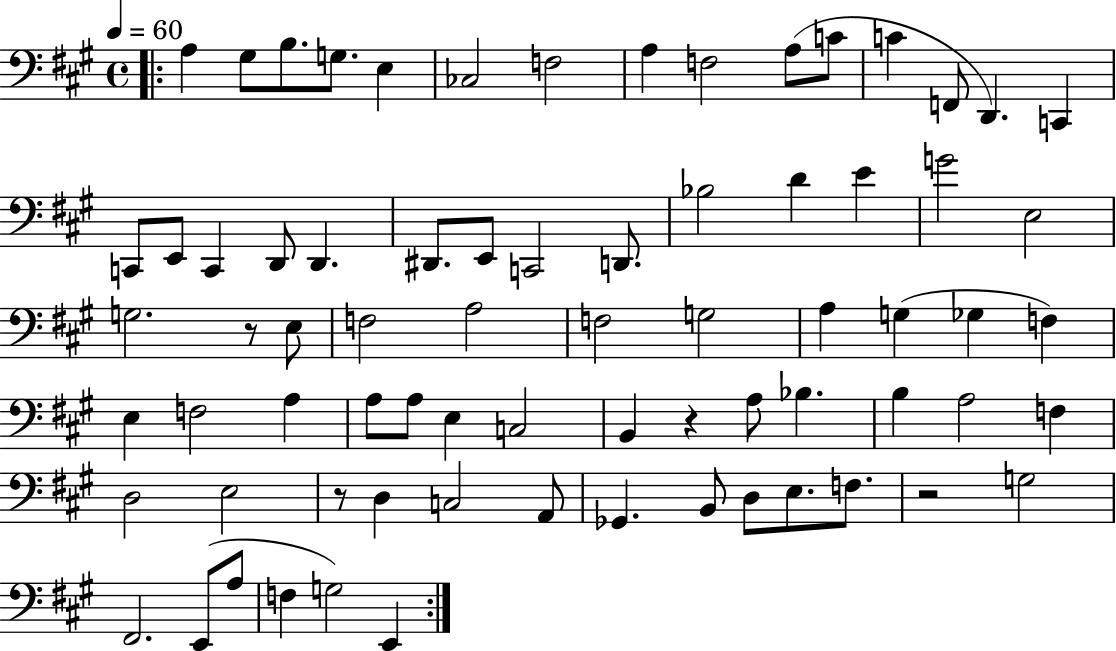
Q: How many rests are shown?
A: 4